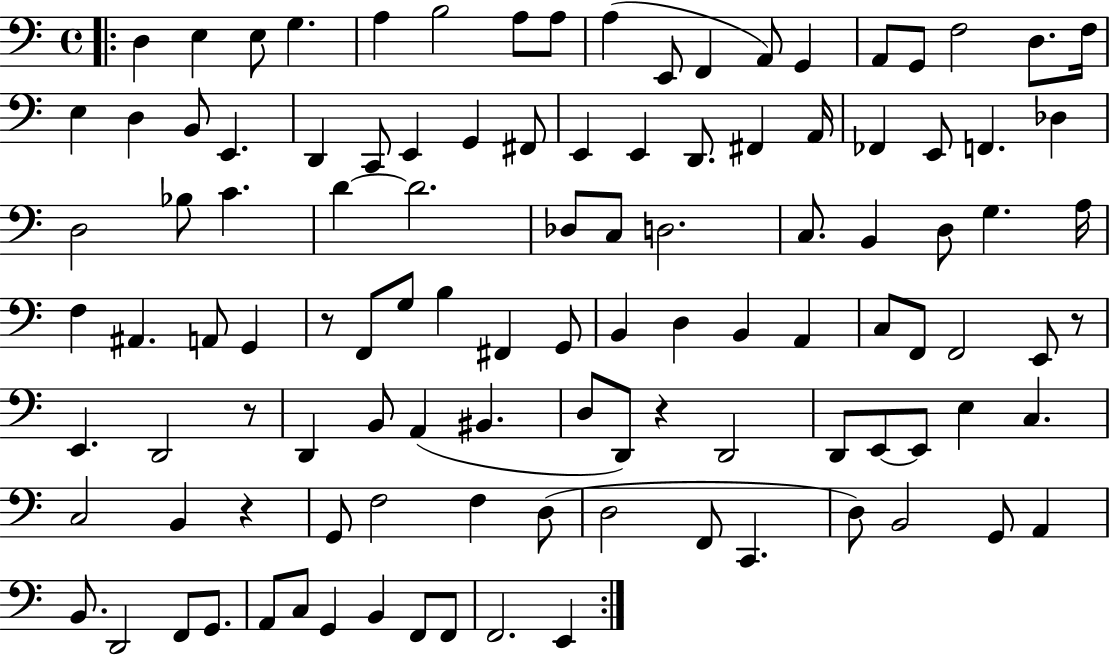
{
  \clef bass
  \time 4/4
  \defaultTimeSignature
  \key c \major
  \repeat volta 2 { \bar ".|:" d4 e4 e8 g4. | a4 b2 a8 a8 | a4( e,8 f,4 a,8) g,4 | a,8 g,8 f2 d8. f16 | \break e4 d4 b,8 e,4. | d,4 c,8 e,4 g,4 fis,8 | e,4 e,4 d,8. fis,4 a,16 | fes,4 e,8 f,4. des4 | \break d2 bes8 c'4. | d'4~ d'2. | des8 c8 d2. | c8. b,4 d8 g4. a16 | \break f4 ais,4. a,8 g,4 | r8 f,8 g8 b4 fis,4 g,8 | b,4 d4 b,4 a,4 | c8 f,8 f,2 e,8 r8 | \break e,4. d,2 r8 | d,4 b,8 a,4( bis,4. | d8 d,8) r4 d,2 | d,8 e,8~ e,8 e4 c4. | \break c2 b,4 r4 | g,8 f2 f4 d8( | d2 f,8 c,4. | d8) b,2 g,8 a,4 | \break b,8. d,2 f,8 g,8. | a,8 c8 g,4 b,4 f,8 f,8 | f,2. e,4 | }
}